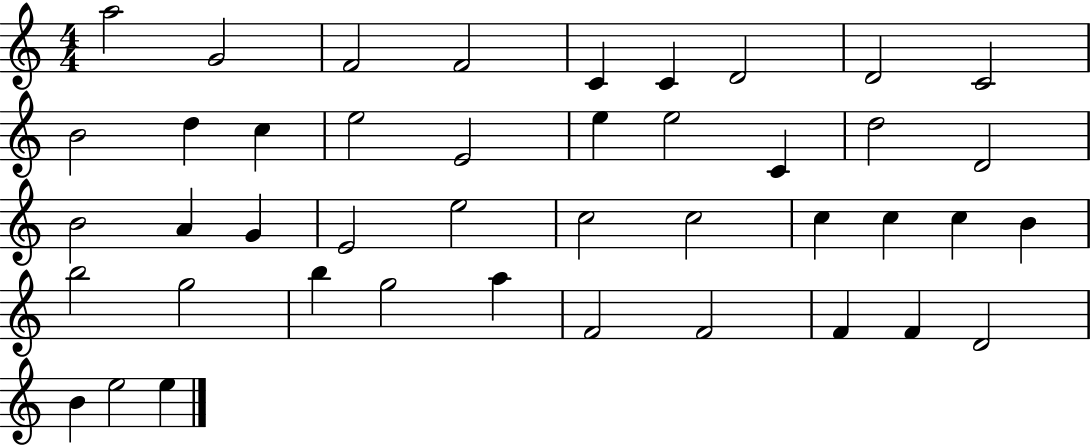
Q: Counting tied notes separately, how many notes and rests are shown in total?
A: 43